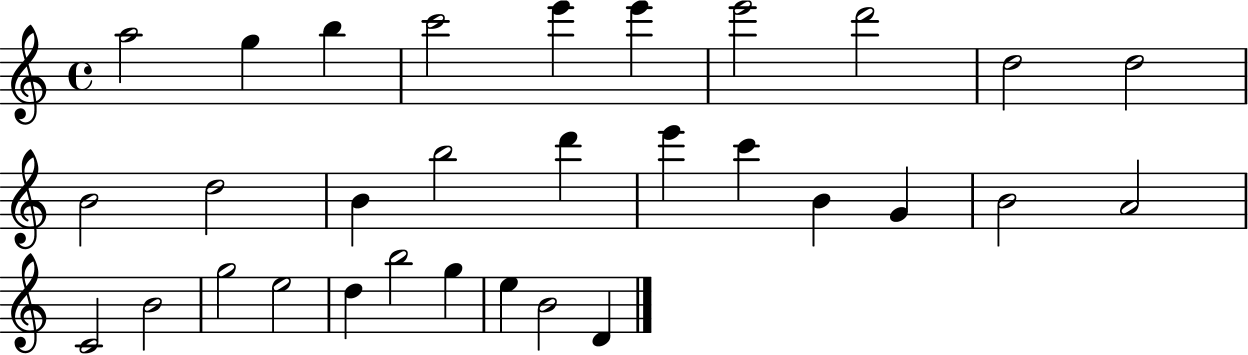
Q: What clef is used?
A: treble